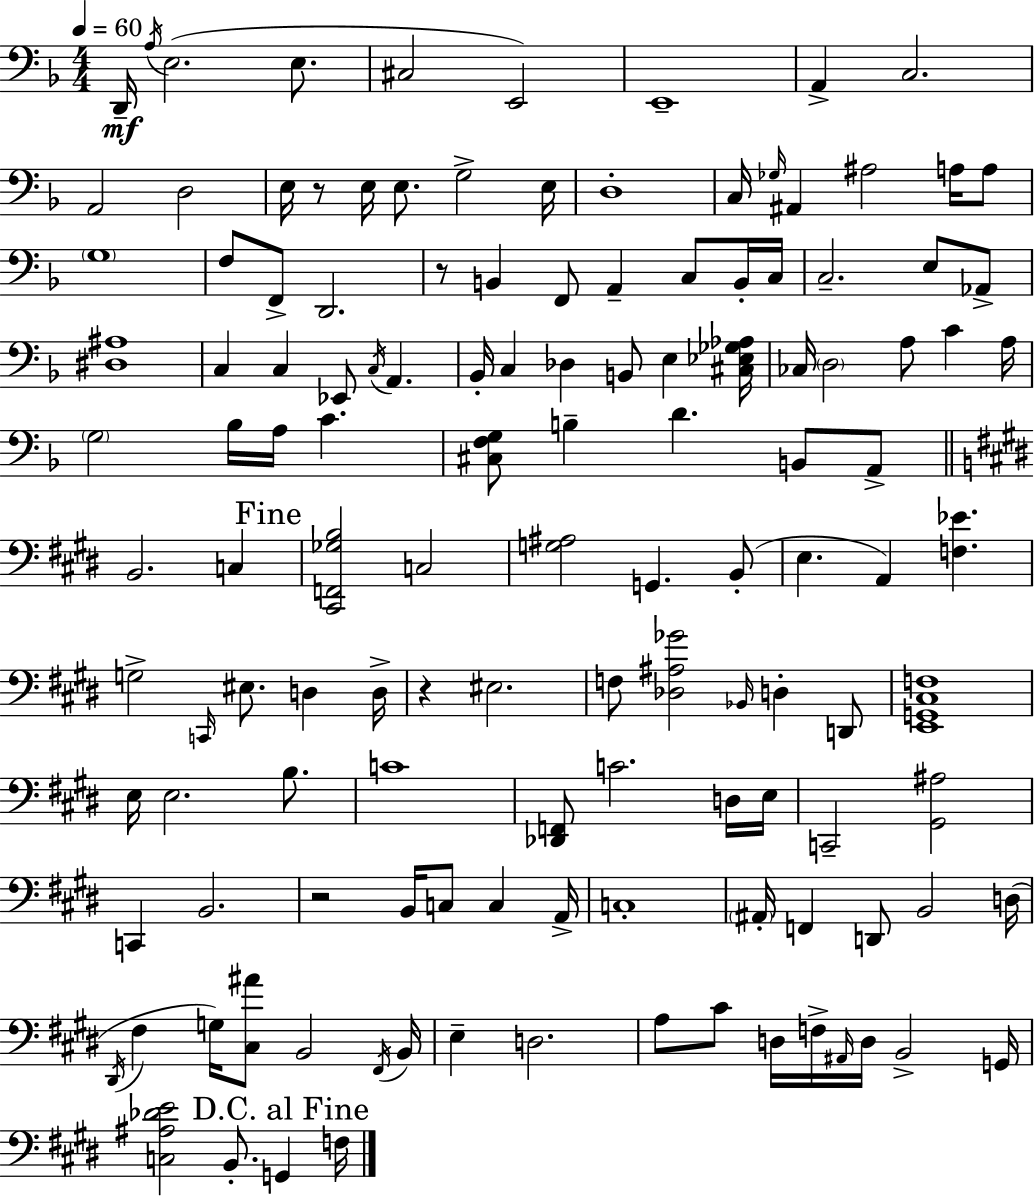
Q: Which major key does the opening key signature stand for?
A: F major